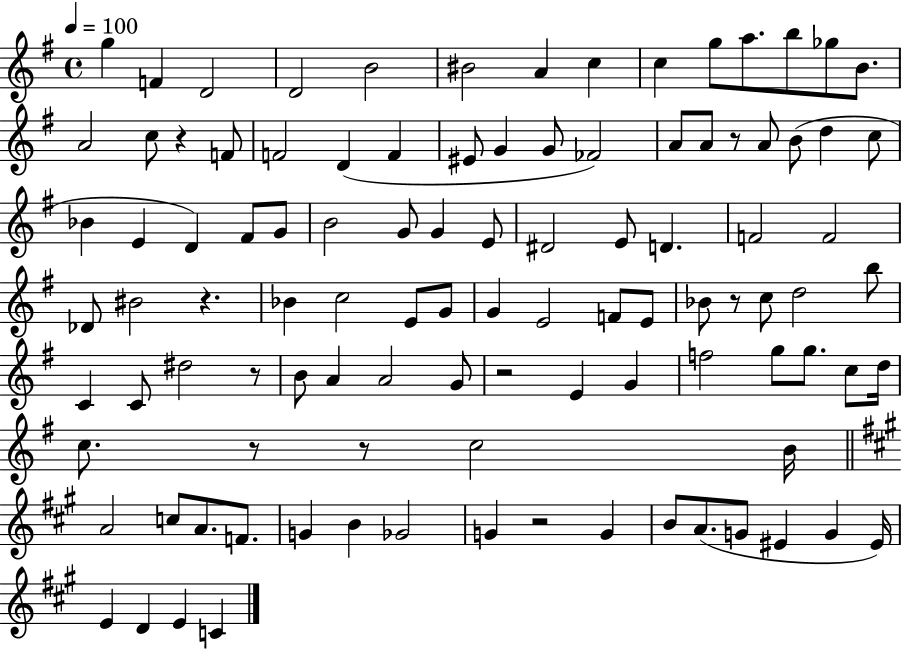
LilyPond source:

{
  \clef treble
  \time 4/4
  \defaultTimeSignature
  \key g \major
  \tempo 4 = 100
  g''4 f'4 d'2 | d'2 b'2 | bis'2 a'4 c''4 | c''4 g''8 a''8. b''8 ges''8 b'8. | \break a'2 c''8 r4 f'8 | f'2 d'4( f'4 | eis'8 g'4 g'8 fes'2) | a'8 a'8 r8 a'8 b'8( d''4 c''8 | \break bes'4 e'4 d'4) fis'8 g'8 | b'2 g'8 g'4 e'8 | dis'2 e'8 d'4. | f'2 f'2 | \break des'8 bis'2 r4. | bes'4 c''2 e'8 g'8 | g'4 e'2 f'8 e'8 | bes'8 r8 c''8 d''2 b''8 | \break c'4 c'8 dis''2 r8 | b'8 a'4 a'2 g'8 | r2 e'4 g'4 | f''2 g''8 g''8. c''8 d''16 | \break c''8. r8 r8 c''2 b'16 | \bar "||" \break \key a \major a'2 c''8 a'8. f'8. | g'4 b'4 ges'2 | g'4 r2 g'4 | b'8 a'8.( g'8 eis'4 g'4 eis'16) | \break e'4 d'4 e'4 c'4 | \bar "|."
}